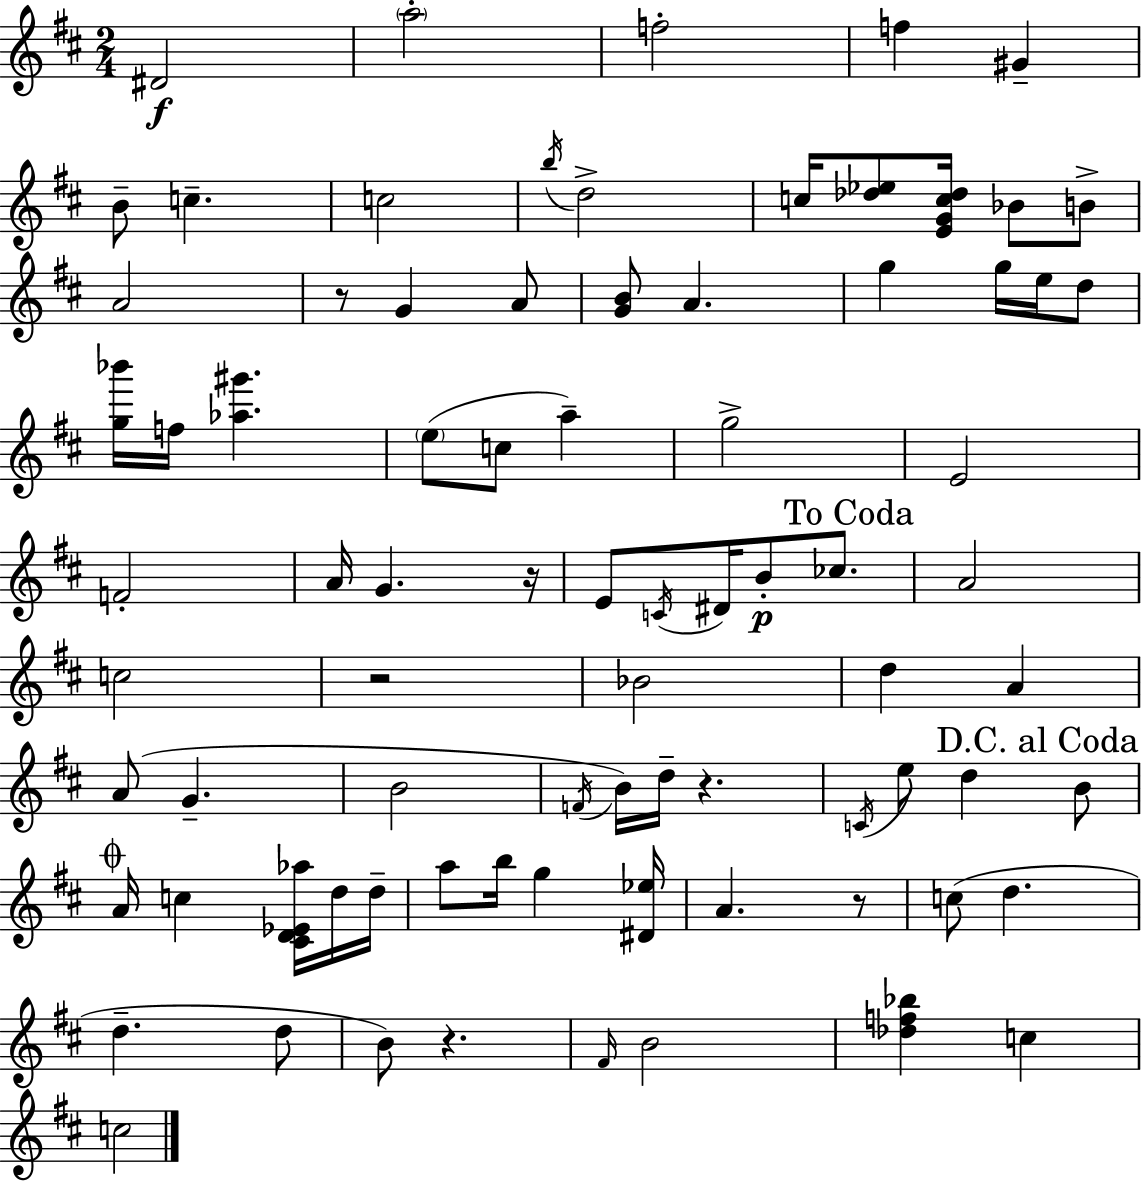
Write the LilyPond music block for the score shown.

{
  \clef treble
  \numericTimeSignature
  \time 2/4
  \key d \major
  dis'2\f | \parenthesize a''2-. | f''2-. | f''4 gis'4-- | \break b'8-- c''4.-- | c''2 | \acciaccatura { b''16 } d''2-> | c''16 <des'' ees''>8 <e' g' c'' des''>16 bes'8 b'8-> | \break a'2 | r8 g'4 a'8 | <g' b'>8 a'4. | g''4 g''16 e''16 d''8 | \break <g'' bes'''>16 f''16 <aes'' gis'''>4. | \parenthesize e''8( c''8 a''4--) | g''2-> | e'2 | \break f'2-. | a'16 g'4. r16 | e'8 \acciaccatura { c'16 } dis'16 b'8-.\p ces''8. | \once \override Score.RehearsalMark.break-visibility = #begin-of-line-invisible \once \override Score.RehearsalMark.self-alignment-X = #RIGHT \mark "To Coda" a'2 | \break c''2 | r2 | bes'2 | d''4 a'4 | \break a'8( g'4.-- | b'2 | \acciaccatura { f'16 } b'16) d''16-- r4. | \acciaccatura { c'16 } e''8 d''4 b'8 | \break \once \override Score.RehearsalMark.break-visibility = #begin-of-line-invisible \once \override Score.RehearsalMark.self-alignment-X = #RIGHT \mark "D.C. al Coda" <>^\markup { \musicglyph "scripts.coda" } a'16 c''4 <cis' d' ees' aes''>16 d''16 d''16-- | a''8 b''16 g''4 <dis' ees''>16 | a'4. r8 | c''8( d''4. | \break d''4.-- d''8 | b'8) r4. | \grace { fis'16 } b'2 | <des'' f'' bes''>4 c''4 | \break c''2 | \bar "|."
}